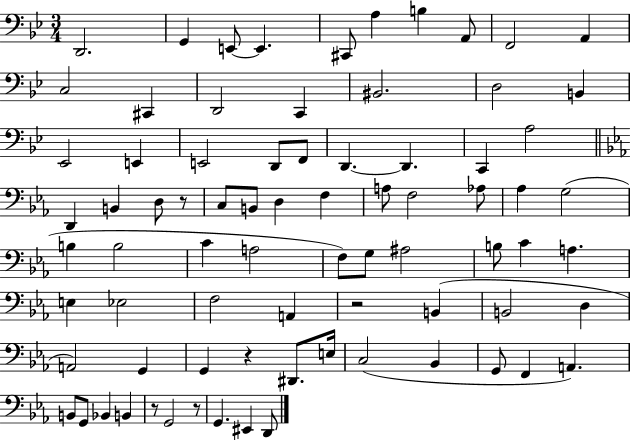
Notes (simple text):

D2/h. G2/q E2/e E2/q. C#2/e A3/q B3/q A2/e F2/h A2/q C3/h C#2/q D2/h C2/q B#2/h. D3/h B2/q Eb2/h E2/q E2/h D2/e F2/e D2/q. D2/q. C2/q A3/h D2/q B2/q D3/e R/e C3/e B2/e D3/q F3/q A3/e F3/h Ab3/e Ab3/q G3/h B3/q B3/h C4/q A3/h F3/e G3/e A#3/h B3/e C4/q A3/q. E3/q Eb3/h F3/h A2/q R/h B2/q B2/h D3/q A2/h G2/q G2/q R/q D#2/e. E3/s C3/h Bb2/q G2/e F2/q A2/q. B2/e G2/e Bb2/q B2/q R/e G2/h R/e G2/q. E#2/q D2/e